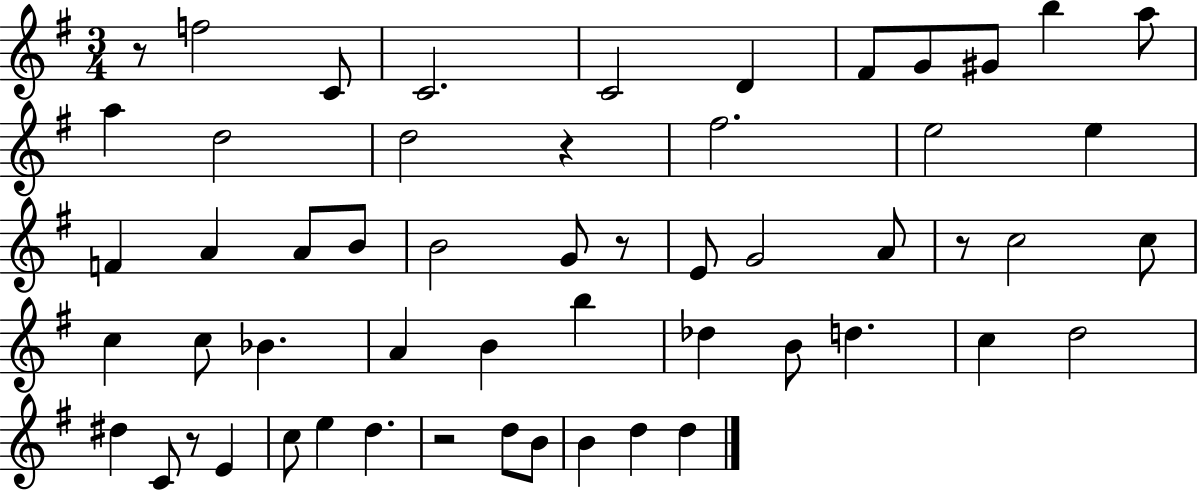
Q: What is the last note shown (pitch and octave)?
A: D5